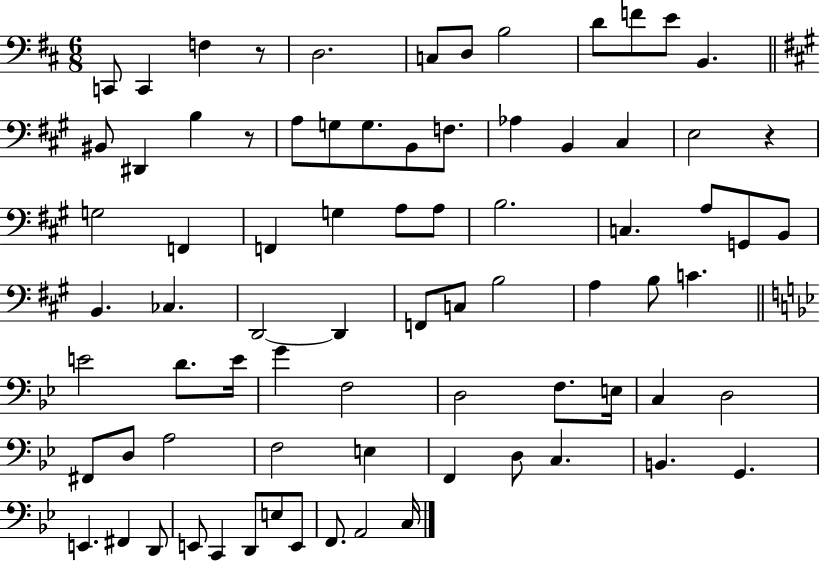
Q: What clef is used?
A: bass